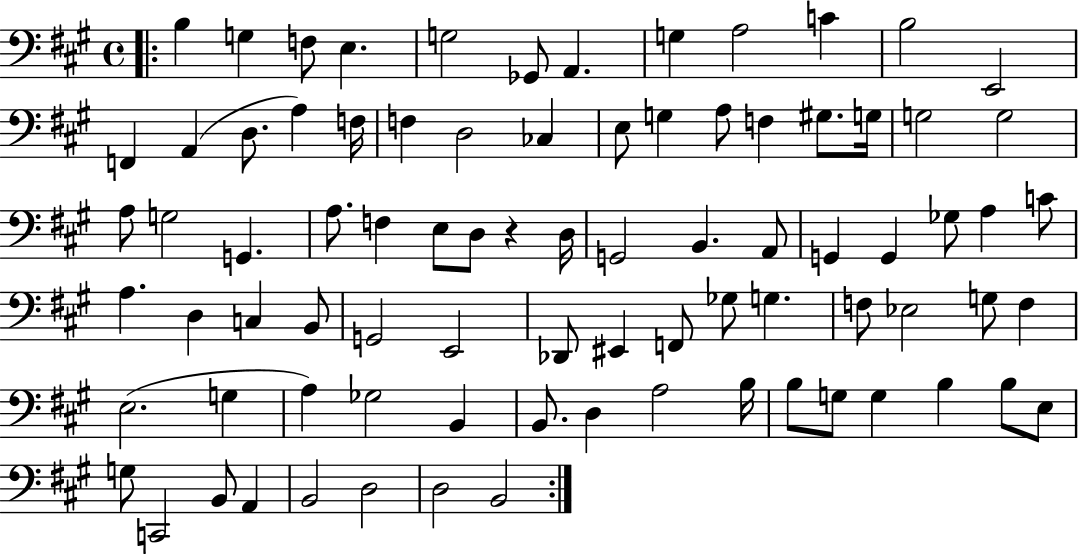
X:1
T:
M:C
L:1/8
K:A clef=bass
|: B,2 =G,2 =F, E,3 | =G,4 _G,, A,,3 | =G,2 A,4 =C2 | B,4 E,,4 |
=F,,2 (A,,2 D,3/2 A,2) =F,/2 | =F,2 D,4 _C,2 | E, =G,2 A, =F,2 ^G,3/2 =G,/2 | =G,4 =G,4 |
A, =G,4 =G,,3 | A,3/2 =F,2 E, D, z2 D,/2 | =G,,4 B,,3 A,, | =G,,2 =G,,2 _G, A,2 =C |
A,3 D,2 =C,2 B,, | =G,,4 E,,4 | _D,, ^E,,2 =F,, _G, =G,3 | =F, _E,4 =G, =F,2 |
(E,6 =G,2 | A,2) _G,4 B,,2 | B,,3/2 D,2 A,4 B,/2 | B, =G, =G,2 B,2 B, E, |
=G, =C,,4 B,, A,,2 | B,,4 D,4 | D,4 B,,4 :|